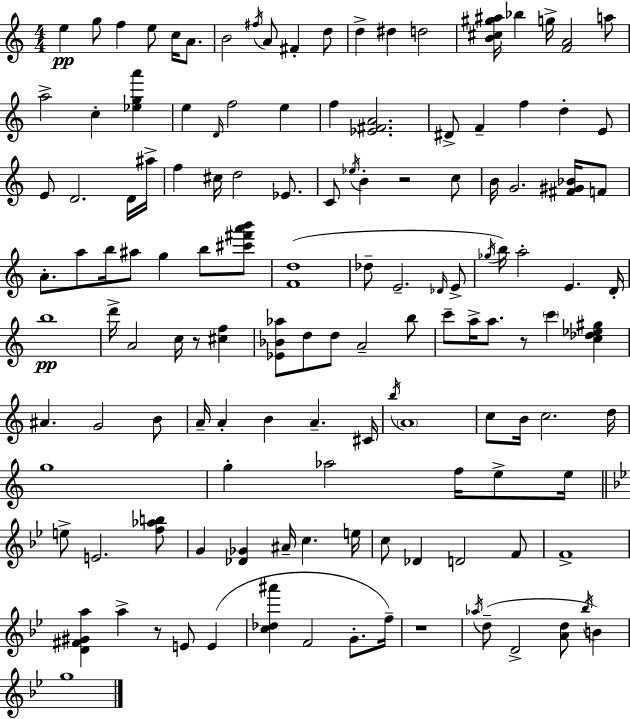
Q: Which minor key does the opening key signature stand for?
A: A minor